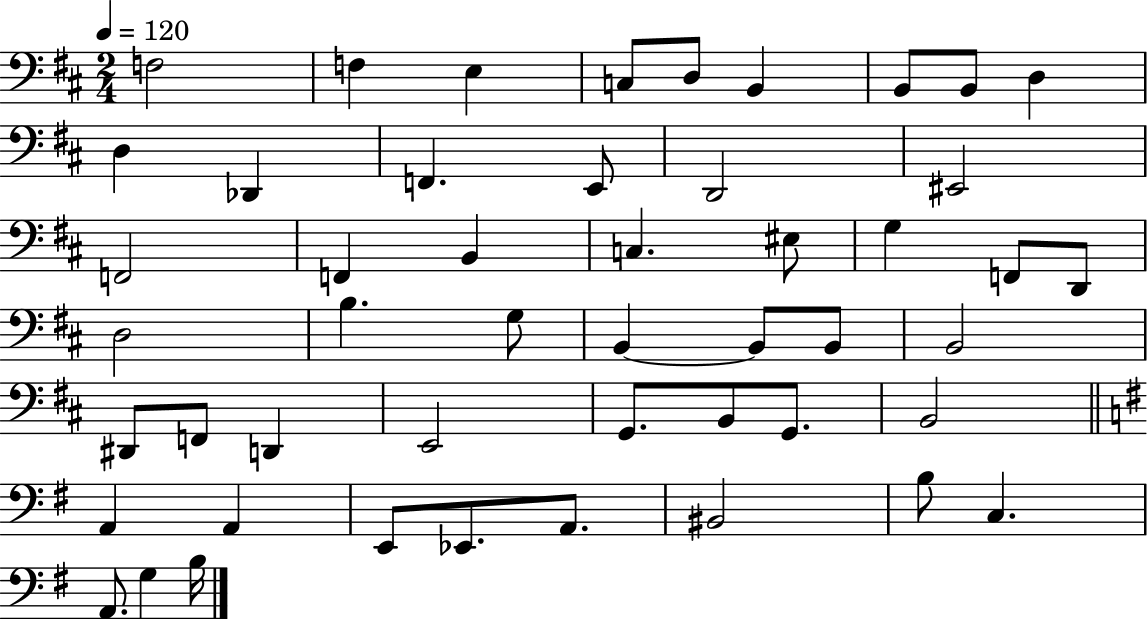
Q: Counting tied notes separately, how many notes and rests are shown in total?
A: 49